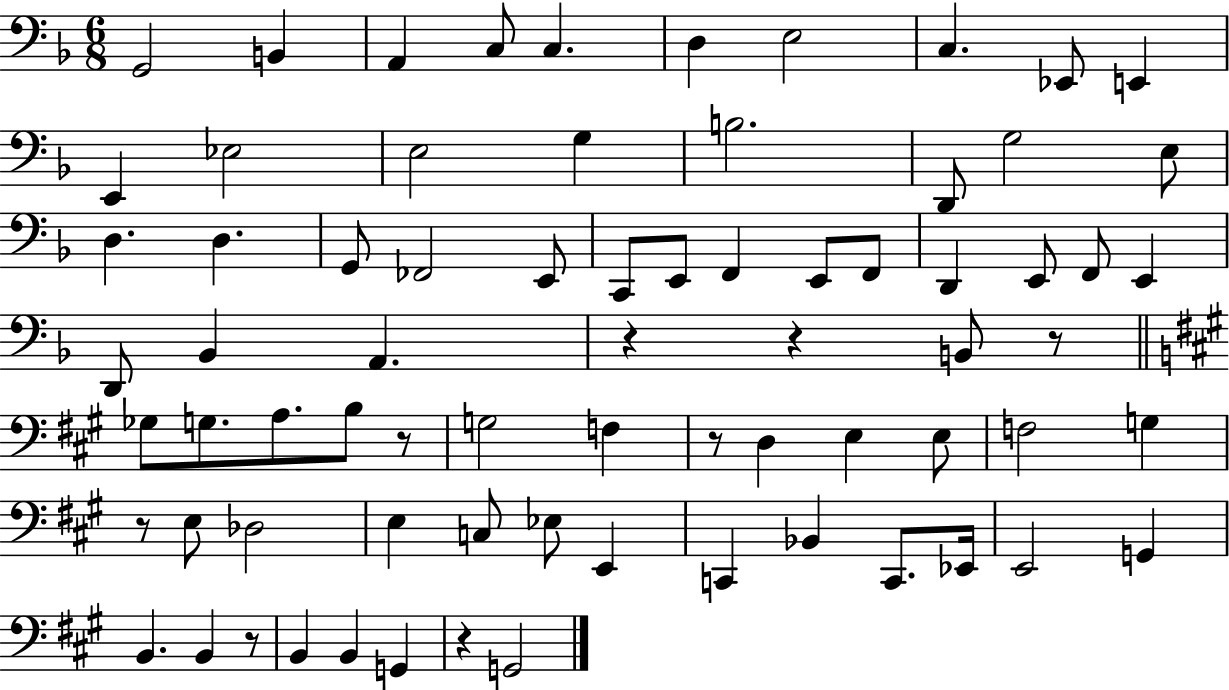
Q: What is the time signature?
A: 6/8